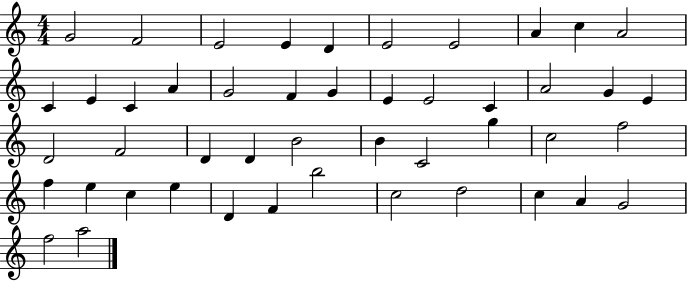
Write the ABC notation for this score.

X:1
T:
M:4/4
L:1/8
K:C
G4 F4 | E4 E2 D2 | E4 E4 | A2 c2 A4 |
C2 E2 C2 A2 | G4 F2 G2 | E2 E4 C2 | A4 G2 E2 |
D4 F4 | D2 D2 B4 | B2 C4 g2 | c4 f4 |
f2 e2 c2 e2 | D2 F2 b4 | c4 d4 | c2 A2 G4 |
f4 a4 |]